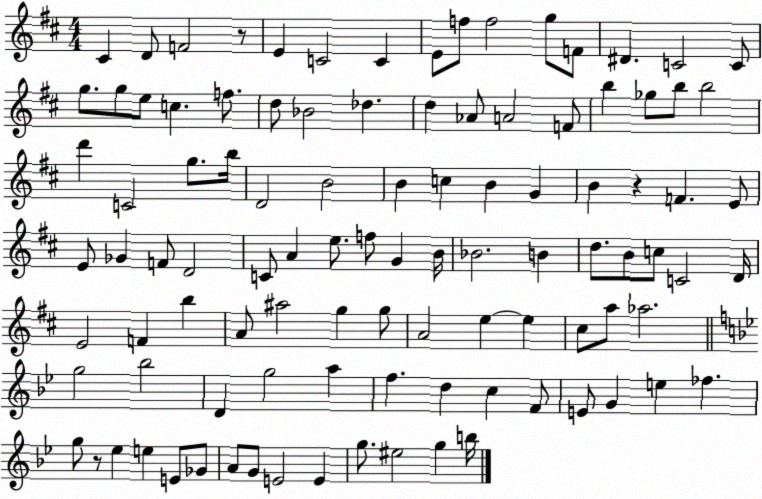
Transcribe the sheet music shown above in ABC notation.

X:1
T:
M:4/4
L:1/8
K:D
C2 D =F4 z | E2 =C4 =C2 | E =f =f4 g =F | ^D3 =C4 =C |
g3/2 g e =c3 =f3/2 | d _B4 _d3 | d2 _A =A4 =F | b2 _g b b4 |
d'2 =C4 g3/2 b/2 | D4 B4 | B2 =c2 B2 G2 | B2 z2 =F3 E |
E _G2 =F D4 | =C A2 e3/2 =f G2 B/2 | _B6 =B2 | d3/2 B =c =C4 D/2 |
E4 =F2 b2 | A ^a4 g2 g | A4 e2- e2 | c a _a6 ||
K:Bb
g4 b4 | D2 g4 a2 | f3 d2 c2 F | =E G2 =e2 _f3 |
g z e2 =e2 =E _G | A G =E4 =E2 | g3/2 ^e4 g2 =b/2 |]